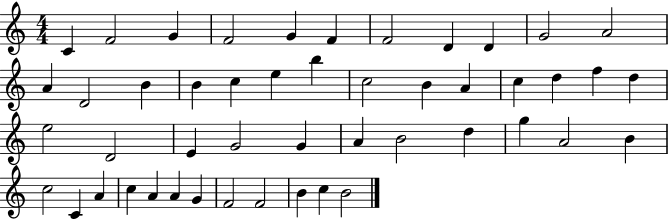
{
  \clef treble
  \numericTimeSignature
  \time 4/4
  \key c \major
  c'4 f'2 g'4 | f'2 g'4 f'4 | f'2 d'4 d'4 | g'2 a'2 | \break a'4 d'2 b'4 | b'4 c''4 e''4 b''4 | c''2 b'4 a'4 | c''4 d''4 f''4 d''4 | \break e''2 d'2 | e'4 g'2 g'4 | a'4 b'2 d''4 | g''4 a'2 b'4 | \break c''2 c'4 a'4 | c''4 a'4 a'4 g'4 | f'2 f'2 | b'4 c''4 b'2 | \break \bar "|."
}